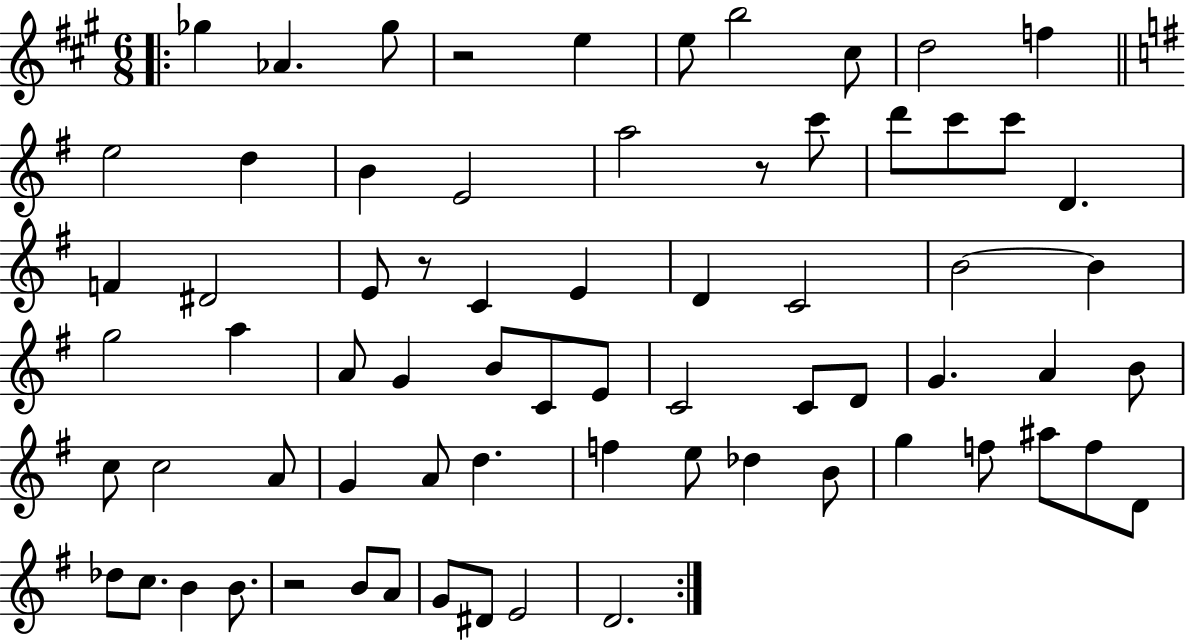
{
  \clef treble
  \numericTimeSignature
  \time 6/8
  \key a \major
  \repeat volta 2 { \bar ".|:" ges''4 aes'4. ges''8 | r2 e''4 | e''8 b''2 cis''8 | d''2 f''4 | \break \bar "||" \break \key e \minor e''2 d''4 | b'4 e'2 | a''2 r8 c'''8 | d'''8 c'''8 c'''8 d'4. | \break f'4 dis'2 | e'8 r8 c'4 e'4 | d'4 c'2 | b'2~ b'4 | \break g''2 a''4 | a'8 g'4 b'8 c'8 e'8 | c'2 c'8 d'8 | g'4. a'4 b'8 | \break c''8 c''2 a'8 | g'4 a'8 d''4. | f''4 e''8 des''4 b'8 | g''4 f''8 ais''8 f''8 d'8 | \break des''8 c''8. b'4 b'8. | r2 b'8 a'8 | g'8 dis'8 e'2 | d'2. | \break }
}